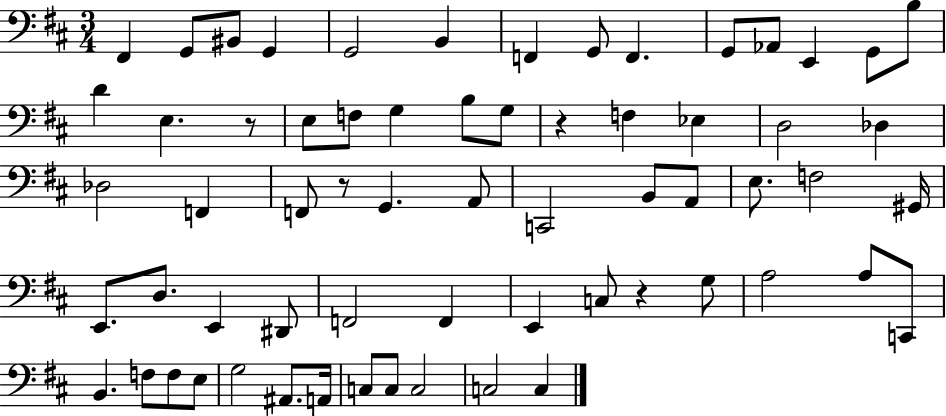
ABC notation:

X:1
T:
M:3/4
L:1/8
K:D clef=bass
F,,2 G,, ^B,, G,,2 | G,,4 B,,2 | =F,,2 G,, =F,,3 | G,, _A,, E,,2 G,, B, |
D2 E,3 z | E, =F, G,2 B, G, | z2 =F,2 _E,2 | D,4 _D,2 |
_D,4 =F,,2 | =F,, z G,,3 A,, | =C,,4 B,, A,, | E,3/2 =F,4 ^G,,/2 |
E,,3/2 D,3/2 E,,2 ^D,, | =F,,4 =F,,2 | E,,2 =C, z2 G, | A,4 A, =C,, |
B,,3 =F, =F, E, | G,4 ^A,,3/2 =A,,/2 | =C, =C, =C,4 | =C,4 =C,2 |]